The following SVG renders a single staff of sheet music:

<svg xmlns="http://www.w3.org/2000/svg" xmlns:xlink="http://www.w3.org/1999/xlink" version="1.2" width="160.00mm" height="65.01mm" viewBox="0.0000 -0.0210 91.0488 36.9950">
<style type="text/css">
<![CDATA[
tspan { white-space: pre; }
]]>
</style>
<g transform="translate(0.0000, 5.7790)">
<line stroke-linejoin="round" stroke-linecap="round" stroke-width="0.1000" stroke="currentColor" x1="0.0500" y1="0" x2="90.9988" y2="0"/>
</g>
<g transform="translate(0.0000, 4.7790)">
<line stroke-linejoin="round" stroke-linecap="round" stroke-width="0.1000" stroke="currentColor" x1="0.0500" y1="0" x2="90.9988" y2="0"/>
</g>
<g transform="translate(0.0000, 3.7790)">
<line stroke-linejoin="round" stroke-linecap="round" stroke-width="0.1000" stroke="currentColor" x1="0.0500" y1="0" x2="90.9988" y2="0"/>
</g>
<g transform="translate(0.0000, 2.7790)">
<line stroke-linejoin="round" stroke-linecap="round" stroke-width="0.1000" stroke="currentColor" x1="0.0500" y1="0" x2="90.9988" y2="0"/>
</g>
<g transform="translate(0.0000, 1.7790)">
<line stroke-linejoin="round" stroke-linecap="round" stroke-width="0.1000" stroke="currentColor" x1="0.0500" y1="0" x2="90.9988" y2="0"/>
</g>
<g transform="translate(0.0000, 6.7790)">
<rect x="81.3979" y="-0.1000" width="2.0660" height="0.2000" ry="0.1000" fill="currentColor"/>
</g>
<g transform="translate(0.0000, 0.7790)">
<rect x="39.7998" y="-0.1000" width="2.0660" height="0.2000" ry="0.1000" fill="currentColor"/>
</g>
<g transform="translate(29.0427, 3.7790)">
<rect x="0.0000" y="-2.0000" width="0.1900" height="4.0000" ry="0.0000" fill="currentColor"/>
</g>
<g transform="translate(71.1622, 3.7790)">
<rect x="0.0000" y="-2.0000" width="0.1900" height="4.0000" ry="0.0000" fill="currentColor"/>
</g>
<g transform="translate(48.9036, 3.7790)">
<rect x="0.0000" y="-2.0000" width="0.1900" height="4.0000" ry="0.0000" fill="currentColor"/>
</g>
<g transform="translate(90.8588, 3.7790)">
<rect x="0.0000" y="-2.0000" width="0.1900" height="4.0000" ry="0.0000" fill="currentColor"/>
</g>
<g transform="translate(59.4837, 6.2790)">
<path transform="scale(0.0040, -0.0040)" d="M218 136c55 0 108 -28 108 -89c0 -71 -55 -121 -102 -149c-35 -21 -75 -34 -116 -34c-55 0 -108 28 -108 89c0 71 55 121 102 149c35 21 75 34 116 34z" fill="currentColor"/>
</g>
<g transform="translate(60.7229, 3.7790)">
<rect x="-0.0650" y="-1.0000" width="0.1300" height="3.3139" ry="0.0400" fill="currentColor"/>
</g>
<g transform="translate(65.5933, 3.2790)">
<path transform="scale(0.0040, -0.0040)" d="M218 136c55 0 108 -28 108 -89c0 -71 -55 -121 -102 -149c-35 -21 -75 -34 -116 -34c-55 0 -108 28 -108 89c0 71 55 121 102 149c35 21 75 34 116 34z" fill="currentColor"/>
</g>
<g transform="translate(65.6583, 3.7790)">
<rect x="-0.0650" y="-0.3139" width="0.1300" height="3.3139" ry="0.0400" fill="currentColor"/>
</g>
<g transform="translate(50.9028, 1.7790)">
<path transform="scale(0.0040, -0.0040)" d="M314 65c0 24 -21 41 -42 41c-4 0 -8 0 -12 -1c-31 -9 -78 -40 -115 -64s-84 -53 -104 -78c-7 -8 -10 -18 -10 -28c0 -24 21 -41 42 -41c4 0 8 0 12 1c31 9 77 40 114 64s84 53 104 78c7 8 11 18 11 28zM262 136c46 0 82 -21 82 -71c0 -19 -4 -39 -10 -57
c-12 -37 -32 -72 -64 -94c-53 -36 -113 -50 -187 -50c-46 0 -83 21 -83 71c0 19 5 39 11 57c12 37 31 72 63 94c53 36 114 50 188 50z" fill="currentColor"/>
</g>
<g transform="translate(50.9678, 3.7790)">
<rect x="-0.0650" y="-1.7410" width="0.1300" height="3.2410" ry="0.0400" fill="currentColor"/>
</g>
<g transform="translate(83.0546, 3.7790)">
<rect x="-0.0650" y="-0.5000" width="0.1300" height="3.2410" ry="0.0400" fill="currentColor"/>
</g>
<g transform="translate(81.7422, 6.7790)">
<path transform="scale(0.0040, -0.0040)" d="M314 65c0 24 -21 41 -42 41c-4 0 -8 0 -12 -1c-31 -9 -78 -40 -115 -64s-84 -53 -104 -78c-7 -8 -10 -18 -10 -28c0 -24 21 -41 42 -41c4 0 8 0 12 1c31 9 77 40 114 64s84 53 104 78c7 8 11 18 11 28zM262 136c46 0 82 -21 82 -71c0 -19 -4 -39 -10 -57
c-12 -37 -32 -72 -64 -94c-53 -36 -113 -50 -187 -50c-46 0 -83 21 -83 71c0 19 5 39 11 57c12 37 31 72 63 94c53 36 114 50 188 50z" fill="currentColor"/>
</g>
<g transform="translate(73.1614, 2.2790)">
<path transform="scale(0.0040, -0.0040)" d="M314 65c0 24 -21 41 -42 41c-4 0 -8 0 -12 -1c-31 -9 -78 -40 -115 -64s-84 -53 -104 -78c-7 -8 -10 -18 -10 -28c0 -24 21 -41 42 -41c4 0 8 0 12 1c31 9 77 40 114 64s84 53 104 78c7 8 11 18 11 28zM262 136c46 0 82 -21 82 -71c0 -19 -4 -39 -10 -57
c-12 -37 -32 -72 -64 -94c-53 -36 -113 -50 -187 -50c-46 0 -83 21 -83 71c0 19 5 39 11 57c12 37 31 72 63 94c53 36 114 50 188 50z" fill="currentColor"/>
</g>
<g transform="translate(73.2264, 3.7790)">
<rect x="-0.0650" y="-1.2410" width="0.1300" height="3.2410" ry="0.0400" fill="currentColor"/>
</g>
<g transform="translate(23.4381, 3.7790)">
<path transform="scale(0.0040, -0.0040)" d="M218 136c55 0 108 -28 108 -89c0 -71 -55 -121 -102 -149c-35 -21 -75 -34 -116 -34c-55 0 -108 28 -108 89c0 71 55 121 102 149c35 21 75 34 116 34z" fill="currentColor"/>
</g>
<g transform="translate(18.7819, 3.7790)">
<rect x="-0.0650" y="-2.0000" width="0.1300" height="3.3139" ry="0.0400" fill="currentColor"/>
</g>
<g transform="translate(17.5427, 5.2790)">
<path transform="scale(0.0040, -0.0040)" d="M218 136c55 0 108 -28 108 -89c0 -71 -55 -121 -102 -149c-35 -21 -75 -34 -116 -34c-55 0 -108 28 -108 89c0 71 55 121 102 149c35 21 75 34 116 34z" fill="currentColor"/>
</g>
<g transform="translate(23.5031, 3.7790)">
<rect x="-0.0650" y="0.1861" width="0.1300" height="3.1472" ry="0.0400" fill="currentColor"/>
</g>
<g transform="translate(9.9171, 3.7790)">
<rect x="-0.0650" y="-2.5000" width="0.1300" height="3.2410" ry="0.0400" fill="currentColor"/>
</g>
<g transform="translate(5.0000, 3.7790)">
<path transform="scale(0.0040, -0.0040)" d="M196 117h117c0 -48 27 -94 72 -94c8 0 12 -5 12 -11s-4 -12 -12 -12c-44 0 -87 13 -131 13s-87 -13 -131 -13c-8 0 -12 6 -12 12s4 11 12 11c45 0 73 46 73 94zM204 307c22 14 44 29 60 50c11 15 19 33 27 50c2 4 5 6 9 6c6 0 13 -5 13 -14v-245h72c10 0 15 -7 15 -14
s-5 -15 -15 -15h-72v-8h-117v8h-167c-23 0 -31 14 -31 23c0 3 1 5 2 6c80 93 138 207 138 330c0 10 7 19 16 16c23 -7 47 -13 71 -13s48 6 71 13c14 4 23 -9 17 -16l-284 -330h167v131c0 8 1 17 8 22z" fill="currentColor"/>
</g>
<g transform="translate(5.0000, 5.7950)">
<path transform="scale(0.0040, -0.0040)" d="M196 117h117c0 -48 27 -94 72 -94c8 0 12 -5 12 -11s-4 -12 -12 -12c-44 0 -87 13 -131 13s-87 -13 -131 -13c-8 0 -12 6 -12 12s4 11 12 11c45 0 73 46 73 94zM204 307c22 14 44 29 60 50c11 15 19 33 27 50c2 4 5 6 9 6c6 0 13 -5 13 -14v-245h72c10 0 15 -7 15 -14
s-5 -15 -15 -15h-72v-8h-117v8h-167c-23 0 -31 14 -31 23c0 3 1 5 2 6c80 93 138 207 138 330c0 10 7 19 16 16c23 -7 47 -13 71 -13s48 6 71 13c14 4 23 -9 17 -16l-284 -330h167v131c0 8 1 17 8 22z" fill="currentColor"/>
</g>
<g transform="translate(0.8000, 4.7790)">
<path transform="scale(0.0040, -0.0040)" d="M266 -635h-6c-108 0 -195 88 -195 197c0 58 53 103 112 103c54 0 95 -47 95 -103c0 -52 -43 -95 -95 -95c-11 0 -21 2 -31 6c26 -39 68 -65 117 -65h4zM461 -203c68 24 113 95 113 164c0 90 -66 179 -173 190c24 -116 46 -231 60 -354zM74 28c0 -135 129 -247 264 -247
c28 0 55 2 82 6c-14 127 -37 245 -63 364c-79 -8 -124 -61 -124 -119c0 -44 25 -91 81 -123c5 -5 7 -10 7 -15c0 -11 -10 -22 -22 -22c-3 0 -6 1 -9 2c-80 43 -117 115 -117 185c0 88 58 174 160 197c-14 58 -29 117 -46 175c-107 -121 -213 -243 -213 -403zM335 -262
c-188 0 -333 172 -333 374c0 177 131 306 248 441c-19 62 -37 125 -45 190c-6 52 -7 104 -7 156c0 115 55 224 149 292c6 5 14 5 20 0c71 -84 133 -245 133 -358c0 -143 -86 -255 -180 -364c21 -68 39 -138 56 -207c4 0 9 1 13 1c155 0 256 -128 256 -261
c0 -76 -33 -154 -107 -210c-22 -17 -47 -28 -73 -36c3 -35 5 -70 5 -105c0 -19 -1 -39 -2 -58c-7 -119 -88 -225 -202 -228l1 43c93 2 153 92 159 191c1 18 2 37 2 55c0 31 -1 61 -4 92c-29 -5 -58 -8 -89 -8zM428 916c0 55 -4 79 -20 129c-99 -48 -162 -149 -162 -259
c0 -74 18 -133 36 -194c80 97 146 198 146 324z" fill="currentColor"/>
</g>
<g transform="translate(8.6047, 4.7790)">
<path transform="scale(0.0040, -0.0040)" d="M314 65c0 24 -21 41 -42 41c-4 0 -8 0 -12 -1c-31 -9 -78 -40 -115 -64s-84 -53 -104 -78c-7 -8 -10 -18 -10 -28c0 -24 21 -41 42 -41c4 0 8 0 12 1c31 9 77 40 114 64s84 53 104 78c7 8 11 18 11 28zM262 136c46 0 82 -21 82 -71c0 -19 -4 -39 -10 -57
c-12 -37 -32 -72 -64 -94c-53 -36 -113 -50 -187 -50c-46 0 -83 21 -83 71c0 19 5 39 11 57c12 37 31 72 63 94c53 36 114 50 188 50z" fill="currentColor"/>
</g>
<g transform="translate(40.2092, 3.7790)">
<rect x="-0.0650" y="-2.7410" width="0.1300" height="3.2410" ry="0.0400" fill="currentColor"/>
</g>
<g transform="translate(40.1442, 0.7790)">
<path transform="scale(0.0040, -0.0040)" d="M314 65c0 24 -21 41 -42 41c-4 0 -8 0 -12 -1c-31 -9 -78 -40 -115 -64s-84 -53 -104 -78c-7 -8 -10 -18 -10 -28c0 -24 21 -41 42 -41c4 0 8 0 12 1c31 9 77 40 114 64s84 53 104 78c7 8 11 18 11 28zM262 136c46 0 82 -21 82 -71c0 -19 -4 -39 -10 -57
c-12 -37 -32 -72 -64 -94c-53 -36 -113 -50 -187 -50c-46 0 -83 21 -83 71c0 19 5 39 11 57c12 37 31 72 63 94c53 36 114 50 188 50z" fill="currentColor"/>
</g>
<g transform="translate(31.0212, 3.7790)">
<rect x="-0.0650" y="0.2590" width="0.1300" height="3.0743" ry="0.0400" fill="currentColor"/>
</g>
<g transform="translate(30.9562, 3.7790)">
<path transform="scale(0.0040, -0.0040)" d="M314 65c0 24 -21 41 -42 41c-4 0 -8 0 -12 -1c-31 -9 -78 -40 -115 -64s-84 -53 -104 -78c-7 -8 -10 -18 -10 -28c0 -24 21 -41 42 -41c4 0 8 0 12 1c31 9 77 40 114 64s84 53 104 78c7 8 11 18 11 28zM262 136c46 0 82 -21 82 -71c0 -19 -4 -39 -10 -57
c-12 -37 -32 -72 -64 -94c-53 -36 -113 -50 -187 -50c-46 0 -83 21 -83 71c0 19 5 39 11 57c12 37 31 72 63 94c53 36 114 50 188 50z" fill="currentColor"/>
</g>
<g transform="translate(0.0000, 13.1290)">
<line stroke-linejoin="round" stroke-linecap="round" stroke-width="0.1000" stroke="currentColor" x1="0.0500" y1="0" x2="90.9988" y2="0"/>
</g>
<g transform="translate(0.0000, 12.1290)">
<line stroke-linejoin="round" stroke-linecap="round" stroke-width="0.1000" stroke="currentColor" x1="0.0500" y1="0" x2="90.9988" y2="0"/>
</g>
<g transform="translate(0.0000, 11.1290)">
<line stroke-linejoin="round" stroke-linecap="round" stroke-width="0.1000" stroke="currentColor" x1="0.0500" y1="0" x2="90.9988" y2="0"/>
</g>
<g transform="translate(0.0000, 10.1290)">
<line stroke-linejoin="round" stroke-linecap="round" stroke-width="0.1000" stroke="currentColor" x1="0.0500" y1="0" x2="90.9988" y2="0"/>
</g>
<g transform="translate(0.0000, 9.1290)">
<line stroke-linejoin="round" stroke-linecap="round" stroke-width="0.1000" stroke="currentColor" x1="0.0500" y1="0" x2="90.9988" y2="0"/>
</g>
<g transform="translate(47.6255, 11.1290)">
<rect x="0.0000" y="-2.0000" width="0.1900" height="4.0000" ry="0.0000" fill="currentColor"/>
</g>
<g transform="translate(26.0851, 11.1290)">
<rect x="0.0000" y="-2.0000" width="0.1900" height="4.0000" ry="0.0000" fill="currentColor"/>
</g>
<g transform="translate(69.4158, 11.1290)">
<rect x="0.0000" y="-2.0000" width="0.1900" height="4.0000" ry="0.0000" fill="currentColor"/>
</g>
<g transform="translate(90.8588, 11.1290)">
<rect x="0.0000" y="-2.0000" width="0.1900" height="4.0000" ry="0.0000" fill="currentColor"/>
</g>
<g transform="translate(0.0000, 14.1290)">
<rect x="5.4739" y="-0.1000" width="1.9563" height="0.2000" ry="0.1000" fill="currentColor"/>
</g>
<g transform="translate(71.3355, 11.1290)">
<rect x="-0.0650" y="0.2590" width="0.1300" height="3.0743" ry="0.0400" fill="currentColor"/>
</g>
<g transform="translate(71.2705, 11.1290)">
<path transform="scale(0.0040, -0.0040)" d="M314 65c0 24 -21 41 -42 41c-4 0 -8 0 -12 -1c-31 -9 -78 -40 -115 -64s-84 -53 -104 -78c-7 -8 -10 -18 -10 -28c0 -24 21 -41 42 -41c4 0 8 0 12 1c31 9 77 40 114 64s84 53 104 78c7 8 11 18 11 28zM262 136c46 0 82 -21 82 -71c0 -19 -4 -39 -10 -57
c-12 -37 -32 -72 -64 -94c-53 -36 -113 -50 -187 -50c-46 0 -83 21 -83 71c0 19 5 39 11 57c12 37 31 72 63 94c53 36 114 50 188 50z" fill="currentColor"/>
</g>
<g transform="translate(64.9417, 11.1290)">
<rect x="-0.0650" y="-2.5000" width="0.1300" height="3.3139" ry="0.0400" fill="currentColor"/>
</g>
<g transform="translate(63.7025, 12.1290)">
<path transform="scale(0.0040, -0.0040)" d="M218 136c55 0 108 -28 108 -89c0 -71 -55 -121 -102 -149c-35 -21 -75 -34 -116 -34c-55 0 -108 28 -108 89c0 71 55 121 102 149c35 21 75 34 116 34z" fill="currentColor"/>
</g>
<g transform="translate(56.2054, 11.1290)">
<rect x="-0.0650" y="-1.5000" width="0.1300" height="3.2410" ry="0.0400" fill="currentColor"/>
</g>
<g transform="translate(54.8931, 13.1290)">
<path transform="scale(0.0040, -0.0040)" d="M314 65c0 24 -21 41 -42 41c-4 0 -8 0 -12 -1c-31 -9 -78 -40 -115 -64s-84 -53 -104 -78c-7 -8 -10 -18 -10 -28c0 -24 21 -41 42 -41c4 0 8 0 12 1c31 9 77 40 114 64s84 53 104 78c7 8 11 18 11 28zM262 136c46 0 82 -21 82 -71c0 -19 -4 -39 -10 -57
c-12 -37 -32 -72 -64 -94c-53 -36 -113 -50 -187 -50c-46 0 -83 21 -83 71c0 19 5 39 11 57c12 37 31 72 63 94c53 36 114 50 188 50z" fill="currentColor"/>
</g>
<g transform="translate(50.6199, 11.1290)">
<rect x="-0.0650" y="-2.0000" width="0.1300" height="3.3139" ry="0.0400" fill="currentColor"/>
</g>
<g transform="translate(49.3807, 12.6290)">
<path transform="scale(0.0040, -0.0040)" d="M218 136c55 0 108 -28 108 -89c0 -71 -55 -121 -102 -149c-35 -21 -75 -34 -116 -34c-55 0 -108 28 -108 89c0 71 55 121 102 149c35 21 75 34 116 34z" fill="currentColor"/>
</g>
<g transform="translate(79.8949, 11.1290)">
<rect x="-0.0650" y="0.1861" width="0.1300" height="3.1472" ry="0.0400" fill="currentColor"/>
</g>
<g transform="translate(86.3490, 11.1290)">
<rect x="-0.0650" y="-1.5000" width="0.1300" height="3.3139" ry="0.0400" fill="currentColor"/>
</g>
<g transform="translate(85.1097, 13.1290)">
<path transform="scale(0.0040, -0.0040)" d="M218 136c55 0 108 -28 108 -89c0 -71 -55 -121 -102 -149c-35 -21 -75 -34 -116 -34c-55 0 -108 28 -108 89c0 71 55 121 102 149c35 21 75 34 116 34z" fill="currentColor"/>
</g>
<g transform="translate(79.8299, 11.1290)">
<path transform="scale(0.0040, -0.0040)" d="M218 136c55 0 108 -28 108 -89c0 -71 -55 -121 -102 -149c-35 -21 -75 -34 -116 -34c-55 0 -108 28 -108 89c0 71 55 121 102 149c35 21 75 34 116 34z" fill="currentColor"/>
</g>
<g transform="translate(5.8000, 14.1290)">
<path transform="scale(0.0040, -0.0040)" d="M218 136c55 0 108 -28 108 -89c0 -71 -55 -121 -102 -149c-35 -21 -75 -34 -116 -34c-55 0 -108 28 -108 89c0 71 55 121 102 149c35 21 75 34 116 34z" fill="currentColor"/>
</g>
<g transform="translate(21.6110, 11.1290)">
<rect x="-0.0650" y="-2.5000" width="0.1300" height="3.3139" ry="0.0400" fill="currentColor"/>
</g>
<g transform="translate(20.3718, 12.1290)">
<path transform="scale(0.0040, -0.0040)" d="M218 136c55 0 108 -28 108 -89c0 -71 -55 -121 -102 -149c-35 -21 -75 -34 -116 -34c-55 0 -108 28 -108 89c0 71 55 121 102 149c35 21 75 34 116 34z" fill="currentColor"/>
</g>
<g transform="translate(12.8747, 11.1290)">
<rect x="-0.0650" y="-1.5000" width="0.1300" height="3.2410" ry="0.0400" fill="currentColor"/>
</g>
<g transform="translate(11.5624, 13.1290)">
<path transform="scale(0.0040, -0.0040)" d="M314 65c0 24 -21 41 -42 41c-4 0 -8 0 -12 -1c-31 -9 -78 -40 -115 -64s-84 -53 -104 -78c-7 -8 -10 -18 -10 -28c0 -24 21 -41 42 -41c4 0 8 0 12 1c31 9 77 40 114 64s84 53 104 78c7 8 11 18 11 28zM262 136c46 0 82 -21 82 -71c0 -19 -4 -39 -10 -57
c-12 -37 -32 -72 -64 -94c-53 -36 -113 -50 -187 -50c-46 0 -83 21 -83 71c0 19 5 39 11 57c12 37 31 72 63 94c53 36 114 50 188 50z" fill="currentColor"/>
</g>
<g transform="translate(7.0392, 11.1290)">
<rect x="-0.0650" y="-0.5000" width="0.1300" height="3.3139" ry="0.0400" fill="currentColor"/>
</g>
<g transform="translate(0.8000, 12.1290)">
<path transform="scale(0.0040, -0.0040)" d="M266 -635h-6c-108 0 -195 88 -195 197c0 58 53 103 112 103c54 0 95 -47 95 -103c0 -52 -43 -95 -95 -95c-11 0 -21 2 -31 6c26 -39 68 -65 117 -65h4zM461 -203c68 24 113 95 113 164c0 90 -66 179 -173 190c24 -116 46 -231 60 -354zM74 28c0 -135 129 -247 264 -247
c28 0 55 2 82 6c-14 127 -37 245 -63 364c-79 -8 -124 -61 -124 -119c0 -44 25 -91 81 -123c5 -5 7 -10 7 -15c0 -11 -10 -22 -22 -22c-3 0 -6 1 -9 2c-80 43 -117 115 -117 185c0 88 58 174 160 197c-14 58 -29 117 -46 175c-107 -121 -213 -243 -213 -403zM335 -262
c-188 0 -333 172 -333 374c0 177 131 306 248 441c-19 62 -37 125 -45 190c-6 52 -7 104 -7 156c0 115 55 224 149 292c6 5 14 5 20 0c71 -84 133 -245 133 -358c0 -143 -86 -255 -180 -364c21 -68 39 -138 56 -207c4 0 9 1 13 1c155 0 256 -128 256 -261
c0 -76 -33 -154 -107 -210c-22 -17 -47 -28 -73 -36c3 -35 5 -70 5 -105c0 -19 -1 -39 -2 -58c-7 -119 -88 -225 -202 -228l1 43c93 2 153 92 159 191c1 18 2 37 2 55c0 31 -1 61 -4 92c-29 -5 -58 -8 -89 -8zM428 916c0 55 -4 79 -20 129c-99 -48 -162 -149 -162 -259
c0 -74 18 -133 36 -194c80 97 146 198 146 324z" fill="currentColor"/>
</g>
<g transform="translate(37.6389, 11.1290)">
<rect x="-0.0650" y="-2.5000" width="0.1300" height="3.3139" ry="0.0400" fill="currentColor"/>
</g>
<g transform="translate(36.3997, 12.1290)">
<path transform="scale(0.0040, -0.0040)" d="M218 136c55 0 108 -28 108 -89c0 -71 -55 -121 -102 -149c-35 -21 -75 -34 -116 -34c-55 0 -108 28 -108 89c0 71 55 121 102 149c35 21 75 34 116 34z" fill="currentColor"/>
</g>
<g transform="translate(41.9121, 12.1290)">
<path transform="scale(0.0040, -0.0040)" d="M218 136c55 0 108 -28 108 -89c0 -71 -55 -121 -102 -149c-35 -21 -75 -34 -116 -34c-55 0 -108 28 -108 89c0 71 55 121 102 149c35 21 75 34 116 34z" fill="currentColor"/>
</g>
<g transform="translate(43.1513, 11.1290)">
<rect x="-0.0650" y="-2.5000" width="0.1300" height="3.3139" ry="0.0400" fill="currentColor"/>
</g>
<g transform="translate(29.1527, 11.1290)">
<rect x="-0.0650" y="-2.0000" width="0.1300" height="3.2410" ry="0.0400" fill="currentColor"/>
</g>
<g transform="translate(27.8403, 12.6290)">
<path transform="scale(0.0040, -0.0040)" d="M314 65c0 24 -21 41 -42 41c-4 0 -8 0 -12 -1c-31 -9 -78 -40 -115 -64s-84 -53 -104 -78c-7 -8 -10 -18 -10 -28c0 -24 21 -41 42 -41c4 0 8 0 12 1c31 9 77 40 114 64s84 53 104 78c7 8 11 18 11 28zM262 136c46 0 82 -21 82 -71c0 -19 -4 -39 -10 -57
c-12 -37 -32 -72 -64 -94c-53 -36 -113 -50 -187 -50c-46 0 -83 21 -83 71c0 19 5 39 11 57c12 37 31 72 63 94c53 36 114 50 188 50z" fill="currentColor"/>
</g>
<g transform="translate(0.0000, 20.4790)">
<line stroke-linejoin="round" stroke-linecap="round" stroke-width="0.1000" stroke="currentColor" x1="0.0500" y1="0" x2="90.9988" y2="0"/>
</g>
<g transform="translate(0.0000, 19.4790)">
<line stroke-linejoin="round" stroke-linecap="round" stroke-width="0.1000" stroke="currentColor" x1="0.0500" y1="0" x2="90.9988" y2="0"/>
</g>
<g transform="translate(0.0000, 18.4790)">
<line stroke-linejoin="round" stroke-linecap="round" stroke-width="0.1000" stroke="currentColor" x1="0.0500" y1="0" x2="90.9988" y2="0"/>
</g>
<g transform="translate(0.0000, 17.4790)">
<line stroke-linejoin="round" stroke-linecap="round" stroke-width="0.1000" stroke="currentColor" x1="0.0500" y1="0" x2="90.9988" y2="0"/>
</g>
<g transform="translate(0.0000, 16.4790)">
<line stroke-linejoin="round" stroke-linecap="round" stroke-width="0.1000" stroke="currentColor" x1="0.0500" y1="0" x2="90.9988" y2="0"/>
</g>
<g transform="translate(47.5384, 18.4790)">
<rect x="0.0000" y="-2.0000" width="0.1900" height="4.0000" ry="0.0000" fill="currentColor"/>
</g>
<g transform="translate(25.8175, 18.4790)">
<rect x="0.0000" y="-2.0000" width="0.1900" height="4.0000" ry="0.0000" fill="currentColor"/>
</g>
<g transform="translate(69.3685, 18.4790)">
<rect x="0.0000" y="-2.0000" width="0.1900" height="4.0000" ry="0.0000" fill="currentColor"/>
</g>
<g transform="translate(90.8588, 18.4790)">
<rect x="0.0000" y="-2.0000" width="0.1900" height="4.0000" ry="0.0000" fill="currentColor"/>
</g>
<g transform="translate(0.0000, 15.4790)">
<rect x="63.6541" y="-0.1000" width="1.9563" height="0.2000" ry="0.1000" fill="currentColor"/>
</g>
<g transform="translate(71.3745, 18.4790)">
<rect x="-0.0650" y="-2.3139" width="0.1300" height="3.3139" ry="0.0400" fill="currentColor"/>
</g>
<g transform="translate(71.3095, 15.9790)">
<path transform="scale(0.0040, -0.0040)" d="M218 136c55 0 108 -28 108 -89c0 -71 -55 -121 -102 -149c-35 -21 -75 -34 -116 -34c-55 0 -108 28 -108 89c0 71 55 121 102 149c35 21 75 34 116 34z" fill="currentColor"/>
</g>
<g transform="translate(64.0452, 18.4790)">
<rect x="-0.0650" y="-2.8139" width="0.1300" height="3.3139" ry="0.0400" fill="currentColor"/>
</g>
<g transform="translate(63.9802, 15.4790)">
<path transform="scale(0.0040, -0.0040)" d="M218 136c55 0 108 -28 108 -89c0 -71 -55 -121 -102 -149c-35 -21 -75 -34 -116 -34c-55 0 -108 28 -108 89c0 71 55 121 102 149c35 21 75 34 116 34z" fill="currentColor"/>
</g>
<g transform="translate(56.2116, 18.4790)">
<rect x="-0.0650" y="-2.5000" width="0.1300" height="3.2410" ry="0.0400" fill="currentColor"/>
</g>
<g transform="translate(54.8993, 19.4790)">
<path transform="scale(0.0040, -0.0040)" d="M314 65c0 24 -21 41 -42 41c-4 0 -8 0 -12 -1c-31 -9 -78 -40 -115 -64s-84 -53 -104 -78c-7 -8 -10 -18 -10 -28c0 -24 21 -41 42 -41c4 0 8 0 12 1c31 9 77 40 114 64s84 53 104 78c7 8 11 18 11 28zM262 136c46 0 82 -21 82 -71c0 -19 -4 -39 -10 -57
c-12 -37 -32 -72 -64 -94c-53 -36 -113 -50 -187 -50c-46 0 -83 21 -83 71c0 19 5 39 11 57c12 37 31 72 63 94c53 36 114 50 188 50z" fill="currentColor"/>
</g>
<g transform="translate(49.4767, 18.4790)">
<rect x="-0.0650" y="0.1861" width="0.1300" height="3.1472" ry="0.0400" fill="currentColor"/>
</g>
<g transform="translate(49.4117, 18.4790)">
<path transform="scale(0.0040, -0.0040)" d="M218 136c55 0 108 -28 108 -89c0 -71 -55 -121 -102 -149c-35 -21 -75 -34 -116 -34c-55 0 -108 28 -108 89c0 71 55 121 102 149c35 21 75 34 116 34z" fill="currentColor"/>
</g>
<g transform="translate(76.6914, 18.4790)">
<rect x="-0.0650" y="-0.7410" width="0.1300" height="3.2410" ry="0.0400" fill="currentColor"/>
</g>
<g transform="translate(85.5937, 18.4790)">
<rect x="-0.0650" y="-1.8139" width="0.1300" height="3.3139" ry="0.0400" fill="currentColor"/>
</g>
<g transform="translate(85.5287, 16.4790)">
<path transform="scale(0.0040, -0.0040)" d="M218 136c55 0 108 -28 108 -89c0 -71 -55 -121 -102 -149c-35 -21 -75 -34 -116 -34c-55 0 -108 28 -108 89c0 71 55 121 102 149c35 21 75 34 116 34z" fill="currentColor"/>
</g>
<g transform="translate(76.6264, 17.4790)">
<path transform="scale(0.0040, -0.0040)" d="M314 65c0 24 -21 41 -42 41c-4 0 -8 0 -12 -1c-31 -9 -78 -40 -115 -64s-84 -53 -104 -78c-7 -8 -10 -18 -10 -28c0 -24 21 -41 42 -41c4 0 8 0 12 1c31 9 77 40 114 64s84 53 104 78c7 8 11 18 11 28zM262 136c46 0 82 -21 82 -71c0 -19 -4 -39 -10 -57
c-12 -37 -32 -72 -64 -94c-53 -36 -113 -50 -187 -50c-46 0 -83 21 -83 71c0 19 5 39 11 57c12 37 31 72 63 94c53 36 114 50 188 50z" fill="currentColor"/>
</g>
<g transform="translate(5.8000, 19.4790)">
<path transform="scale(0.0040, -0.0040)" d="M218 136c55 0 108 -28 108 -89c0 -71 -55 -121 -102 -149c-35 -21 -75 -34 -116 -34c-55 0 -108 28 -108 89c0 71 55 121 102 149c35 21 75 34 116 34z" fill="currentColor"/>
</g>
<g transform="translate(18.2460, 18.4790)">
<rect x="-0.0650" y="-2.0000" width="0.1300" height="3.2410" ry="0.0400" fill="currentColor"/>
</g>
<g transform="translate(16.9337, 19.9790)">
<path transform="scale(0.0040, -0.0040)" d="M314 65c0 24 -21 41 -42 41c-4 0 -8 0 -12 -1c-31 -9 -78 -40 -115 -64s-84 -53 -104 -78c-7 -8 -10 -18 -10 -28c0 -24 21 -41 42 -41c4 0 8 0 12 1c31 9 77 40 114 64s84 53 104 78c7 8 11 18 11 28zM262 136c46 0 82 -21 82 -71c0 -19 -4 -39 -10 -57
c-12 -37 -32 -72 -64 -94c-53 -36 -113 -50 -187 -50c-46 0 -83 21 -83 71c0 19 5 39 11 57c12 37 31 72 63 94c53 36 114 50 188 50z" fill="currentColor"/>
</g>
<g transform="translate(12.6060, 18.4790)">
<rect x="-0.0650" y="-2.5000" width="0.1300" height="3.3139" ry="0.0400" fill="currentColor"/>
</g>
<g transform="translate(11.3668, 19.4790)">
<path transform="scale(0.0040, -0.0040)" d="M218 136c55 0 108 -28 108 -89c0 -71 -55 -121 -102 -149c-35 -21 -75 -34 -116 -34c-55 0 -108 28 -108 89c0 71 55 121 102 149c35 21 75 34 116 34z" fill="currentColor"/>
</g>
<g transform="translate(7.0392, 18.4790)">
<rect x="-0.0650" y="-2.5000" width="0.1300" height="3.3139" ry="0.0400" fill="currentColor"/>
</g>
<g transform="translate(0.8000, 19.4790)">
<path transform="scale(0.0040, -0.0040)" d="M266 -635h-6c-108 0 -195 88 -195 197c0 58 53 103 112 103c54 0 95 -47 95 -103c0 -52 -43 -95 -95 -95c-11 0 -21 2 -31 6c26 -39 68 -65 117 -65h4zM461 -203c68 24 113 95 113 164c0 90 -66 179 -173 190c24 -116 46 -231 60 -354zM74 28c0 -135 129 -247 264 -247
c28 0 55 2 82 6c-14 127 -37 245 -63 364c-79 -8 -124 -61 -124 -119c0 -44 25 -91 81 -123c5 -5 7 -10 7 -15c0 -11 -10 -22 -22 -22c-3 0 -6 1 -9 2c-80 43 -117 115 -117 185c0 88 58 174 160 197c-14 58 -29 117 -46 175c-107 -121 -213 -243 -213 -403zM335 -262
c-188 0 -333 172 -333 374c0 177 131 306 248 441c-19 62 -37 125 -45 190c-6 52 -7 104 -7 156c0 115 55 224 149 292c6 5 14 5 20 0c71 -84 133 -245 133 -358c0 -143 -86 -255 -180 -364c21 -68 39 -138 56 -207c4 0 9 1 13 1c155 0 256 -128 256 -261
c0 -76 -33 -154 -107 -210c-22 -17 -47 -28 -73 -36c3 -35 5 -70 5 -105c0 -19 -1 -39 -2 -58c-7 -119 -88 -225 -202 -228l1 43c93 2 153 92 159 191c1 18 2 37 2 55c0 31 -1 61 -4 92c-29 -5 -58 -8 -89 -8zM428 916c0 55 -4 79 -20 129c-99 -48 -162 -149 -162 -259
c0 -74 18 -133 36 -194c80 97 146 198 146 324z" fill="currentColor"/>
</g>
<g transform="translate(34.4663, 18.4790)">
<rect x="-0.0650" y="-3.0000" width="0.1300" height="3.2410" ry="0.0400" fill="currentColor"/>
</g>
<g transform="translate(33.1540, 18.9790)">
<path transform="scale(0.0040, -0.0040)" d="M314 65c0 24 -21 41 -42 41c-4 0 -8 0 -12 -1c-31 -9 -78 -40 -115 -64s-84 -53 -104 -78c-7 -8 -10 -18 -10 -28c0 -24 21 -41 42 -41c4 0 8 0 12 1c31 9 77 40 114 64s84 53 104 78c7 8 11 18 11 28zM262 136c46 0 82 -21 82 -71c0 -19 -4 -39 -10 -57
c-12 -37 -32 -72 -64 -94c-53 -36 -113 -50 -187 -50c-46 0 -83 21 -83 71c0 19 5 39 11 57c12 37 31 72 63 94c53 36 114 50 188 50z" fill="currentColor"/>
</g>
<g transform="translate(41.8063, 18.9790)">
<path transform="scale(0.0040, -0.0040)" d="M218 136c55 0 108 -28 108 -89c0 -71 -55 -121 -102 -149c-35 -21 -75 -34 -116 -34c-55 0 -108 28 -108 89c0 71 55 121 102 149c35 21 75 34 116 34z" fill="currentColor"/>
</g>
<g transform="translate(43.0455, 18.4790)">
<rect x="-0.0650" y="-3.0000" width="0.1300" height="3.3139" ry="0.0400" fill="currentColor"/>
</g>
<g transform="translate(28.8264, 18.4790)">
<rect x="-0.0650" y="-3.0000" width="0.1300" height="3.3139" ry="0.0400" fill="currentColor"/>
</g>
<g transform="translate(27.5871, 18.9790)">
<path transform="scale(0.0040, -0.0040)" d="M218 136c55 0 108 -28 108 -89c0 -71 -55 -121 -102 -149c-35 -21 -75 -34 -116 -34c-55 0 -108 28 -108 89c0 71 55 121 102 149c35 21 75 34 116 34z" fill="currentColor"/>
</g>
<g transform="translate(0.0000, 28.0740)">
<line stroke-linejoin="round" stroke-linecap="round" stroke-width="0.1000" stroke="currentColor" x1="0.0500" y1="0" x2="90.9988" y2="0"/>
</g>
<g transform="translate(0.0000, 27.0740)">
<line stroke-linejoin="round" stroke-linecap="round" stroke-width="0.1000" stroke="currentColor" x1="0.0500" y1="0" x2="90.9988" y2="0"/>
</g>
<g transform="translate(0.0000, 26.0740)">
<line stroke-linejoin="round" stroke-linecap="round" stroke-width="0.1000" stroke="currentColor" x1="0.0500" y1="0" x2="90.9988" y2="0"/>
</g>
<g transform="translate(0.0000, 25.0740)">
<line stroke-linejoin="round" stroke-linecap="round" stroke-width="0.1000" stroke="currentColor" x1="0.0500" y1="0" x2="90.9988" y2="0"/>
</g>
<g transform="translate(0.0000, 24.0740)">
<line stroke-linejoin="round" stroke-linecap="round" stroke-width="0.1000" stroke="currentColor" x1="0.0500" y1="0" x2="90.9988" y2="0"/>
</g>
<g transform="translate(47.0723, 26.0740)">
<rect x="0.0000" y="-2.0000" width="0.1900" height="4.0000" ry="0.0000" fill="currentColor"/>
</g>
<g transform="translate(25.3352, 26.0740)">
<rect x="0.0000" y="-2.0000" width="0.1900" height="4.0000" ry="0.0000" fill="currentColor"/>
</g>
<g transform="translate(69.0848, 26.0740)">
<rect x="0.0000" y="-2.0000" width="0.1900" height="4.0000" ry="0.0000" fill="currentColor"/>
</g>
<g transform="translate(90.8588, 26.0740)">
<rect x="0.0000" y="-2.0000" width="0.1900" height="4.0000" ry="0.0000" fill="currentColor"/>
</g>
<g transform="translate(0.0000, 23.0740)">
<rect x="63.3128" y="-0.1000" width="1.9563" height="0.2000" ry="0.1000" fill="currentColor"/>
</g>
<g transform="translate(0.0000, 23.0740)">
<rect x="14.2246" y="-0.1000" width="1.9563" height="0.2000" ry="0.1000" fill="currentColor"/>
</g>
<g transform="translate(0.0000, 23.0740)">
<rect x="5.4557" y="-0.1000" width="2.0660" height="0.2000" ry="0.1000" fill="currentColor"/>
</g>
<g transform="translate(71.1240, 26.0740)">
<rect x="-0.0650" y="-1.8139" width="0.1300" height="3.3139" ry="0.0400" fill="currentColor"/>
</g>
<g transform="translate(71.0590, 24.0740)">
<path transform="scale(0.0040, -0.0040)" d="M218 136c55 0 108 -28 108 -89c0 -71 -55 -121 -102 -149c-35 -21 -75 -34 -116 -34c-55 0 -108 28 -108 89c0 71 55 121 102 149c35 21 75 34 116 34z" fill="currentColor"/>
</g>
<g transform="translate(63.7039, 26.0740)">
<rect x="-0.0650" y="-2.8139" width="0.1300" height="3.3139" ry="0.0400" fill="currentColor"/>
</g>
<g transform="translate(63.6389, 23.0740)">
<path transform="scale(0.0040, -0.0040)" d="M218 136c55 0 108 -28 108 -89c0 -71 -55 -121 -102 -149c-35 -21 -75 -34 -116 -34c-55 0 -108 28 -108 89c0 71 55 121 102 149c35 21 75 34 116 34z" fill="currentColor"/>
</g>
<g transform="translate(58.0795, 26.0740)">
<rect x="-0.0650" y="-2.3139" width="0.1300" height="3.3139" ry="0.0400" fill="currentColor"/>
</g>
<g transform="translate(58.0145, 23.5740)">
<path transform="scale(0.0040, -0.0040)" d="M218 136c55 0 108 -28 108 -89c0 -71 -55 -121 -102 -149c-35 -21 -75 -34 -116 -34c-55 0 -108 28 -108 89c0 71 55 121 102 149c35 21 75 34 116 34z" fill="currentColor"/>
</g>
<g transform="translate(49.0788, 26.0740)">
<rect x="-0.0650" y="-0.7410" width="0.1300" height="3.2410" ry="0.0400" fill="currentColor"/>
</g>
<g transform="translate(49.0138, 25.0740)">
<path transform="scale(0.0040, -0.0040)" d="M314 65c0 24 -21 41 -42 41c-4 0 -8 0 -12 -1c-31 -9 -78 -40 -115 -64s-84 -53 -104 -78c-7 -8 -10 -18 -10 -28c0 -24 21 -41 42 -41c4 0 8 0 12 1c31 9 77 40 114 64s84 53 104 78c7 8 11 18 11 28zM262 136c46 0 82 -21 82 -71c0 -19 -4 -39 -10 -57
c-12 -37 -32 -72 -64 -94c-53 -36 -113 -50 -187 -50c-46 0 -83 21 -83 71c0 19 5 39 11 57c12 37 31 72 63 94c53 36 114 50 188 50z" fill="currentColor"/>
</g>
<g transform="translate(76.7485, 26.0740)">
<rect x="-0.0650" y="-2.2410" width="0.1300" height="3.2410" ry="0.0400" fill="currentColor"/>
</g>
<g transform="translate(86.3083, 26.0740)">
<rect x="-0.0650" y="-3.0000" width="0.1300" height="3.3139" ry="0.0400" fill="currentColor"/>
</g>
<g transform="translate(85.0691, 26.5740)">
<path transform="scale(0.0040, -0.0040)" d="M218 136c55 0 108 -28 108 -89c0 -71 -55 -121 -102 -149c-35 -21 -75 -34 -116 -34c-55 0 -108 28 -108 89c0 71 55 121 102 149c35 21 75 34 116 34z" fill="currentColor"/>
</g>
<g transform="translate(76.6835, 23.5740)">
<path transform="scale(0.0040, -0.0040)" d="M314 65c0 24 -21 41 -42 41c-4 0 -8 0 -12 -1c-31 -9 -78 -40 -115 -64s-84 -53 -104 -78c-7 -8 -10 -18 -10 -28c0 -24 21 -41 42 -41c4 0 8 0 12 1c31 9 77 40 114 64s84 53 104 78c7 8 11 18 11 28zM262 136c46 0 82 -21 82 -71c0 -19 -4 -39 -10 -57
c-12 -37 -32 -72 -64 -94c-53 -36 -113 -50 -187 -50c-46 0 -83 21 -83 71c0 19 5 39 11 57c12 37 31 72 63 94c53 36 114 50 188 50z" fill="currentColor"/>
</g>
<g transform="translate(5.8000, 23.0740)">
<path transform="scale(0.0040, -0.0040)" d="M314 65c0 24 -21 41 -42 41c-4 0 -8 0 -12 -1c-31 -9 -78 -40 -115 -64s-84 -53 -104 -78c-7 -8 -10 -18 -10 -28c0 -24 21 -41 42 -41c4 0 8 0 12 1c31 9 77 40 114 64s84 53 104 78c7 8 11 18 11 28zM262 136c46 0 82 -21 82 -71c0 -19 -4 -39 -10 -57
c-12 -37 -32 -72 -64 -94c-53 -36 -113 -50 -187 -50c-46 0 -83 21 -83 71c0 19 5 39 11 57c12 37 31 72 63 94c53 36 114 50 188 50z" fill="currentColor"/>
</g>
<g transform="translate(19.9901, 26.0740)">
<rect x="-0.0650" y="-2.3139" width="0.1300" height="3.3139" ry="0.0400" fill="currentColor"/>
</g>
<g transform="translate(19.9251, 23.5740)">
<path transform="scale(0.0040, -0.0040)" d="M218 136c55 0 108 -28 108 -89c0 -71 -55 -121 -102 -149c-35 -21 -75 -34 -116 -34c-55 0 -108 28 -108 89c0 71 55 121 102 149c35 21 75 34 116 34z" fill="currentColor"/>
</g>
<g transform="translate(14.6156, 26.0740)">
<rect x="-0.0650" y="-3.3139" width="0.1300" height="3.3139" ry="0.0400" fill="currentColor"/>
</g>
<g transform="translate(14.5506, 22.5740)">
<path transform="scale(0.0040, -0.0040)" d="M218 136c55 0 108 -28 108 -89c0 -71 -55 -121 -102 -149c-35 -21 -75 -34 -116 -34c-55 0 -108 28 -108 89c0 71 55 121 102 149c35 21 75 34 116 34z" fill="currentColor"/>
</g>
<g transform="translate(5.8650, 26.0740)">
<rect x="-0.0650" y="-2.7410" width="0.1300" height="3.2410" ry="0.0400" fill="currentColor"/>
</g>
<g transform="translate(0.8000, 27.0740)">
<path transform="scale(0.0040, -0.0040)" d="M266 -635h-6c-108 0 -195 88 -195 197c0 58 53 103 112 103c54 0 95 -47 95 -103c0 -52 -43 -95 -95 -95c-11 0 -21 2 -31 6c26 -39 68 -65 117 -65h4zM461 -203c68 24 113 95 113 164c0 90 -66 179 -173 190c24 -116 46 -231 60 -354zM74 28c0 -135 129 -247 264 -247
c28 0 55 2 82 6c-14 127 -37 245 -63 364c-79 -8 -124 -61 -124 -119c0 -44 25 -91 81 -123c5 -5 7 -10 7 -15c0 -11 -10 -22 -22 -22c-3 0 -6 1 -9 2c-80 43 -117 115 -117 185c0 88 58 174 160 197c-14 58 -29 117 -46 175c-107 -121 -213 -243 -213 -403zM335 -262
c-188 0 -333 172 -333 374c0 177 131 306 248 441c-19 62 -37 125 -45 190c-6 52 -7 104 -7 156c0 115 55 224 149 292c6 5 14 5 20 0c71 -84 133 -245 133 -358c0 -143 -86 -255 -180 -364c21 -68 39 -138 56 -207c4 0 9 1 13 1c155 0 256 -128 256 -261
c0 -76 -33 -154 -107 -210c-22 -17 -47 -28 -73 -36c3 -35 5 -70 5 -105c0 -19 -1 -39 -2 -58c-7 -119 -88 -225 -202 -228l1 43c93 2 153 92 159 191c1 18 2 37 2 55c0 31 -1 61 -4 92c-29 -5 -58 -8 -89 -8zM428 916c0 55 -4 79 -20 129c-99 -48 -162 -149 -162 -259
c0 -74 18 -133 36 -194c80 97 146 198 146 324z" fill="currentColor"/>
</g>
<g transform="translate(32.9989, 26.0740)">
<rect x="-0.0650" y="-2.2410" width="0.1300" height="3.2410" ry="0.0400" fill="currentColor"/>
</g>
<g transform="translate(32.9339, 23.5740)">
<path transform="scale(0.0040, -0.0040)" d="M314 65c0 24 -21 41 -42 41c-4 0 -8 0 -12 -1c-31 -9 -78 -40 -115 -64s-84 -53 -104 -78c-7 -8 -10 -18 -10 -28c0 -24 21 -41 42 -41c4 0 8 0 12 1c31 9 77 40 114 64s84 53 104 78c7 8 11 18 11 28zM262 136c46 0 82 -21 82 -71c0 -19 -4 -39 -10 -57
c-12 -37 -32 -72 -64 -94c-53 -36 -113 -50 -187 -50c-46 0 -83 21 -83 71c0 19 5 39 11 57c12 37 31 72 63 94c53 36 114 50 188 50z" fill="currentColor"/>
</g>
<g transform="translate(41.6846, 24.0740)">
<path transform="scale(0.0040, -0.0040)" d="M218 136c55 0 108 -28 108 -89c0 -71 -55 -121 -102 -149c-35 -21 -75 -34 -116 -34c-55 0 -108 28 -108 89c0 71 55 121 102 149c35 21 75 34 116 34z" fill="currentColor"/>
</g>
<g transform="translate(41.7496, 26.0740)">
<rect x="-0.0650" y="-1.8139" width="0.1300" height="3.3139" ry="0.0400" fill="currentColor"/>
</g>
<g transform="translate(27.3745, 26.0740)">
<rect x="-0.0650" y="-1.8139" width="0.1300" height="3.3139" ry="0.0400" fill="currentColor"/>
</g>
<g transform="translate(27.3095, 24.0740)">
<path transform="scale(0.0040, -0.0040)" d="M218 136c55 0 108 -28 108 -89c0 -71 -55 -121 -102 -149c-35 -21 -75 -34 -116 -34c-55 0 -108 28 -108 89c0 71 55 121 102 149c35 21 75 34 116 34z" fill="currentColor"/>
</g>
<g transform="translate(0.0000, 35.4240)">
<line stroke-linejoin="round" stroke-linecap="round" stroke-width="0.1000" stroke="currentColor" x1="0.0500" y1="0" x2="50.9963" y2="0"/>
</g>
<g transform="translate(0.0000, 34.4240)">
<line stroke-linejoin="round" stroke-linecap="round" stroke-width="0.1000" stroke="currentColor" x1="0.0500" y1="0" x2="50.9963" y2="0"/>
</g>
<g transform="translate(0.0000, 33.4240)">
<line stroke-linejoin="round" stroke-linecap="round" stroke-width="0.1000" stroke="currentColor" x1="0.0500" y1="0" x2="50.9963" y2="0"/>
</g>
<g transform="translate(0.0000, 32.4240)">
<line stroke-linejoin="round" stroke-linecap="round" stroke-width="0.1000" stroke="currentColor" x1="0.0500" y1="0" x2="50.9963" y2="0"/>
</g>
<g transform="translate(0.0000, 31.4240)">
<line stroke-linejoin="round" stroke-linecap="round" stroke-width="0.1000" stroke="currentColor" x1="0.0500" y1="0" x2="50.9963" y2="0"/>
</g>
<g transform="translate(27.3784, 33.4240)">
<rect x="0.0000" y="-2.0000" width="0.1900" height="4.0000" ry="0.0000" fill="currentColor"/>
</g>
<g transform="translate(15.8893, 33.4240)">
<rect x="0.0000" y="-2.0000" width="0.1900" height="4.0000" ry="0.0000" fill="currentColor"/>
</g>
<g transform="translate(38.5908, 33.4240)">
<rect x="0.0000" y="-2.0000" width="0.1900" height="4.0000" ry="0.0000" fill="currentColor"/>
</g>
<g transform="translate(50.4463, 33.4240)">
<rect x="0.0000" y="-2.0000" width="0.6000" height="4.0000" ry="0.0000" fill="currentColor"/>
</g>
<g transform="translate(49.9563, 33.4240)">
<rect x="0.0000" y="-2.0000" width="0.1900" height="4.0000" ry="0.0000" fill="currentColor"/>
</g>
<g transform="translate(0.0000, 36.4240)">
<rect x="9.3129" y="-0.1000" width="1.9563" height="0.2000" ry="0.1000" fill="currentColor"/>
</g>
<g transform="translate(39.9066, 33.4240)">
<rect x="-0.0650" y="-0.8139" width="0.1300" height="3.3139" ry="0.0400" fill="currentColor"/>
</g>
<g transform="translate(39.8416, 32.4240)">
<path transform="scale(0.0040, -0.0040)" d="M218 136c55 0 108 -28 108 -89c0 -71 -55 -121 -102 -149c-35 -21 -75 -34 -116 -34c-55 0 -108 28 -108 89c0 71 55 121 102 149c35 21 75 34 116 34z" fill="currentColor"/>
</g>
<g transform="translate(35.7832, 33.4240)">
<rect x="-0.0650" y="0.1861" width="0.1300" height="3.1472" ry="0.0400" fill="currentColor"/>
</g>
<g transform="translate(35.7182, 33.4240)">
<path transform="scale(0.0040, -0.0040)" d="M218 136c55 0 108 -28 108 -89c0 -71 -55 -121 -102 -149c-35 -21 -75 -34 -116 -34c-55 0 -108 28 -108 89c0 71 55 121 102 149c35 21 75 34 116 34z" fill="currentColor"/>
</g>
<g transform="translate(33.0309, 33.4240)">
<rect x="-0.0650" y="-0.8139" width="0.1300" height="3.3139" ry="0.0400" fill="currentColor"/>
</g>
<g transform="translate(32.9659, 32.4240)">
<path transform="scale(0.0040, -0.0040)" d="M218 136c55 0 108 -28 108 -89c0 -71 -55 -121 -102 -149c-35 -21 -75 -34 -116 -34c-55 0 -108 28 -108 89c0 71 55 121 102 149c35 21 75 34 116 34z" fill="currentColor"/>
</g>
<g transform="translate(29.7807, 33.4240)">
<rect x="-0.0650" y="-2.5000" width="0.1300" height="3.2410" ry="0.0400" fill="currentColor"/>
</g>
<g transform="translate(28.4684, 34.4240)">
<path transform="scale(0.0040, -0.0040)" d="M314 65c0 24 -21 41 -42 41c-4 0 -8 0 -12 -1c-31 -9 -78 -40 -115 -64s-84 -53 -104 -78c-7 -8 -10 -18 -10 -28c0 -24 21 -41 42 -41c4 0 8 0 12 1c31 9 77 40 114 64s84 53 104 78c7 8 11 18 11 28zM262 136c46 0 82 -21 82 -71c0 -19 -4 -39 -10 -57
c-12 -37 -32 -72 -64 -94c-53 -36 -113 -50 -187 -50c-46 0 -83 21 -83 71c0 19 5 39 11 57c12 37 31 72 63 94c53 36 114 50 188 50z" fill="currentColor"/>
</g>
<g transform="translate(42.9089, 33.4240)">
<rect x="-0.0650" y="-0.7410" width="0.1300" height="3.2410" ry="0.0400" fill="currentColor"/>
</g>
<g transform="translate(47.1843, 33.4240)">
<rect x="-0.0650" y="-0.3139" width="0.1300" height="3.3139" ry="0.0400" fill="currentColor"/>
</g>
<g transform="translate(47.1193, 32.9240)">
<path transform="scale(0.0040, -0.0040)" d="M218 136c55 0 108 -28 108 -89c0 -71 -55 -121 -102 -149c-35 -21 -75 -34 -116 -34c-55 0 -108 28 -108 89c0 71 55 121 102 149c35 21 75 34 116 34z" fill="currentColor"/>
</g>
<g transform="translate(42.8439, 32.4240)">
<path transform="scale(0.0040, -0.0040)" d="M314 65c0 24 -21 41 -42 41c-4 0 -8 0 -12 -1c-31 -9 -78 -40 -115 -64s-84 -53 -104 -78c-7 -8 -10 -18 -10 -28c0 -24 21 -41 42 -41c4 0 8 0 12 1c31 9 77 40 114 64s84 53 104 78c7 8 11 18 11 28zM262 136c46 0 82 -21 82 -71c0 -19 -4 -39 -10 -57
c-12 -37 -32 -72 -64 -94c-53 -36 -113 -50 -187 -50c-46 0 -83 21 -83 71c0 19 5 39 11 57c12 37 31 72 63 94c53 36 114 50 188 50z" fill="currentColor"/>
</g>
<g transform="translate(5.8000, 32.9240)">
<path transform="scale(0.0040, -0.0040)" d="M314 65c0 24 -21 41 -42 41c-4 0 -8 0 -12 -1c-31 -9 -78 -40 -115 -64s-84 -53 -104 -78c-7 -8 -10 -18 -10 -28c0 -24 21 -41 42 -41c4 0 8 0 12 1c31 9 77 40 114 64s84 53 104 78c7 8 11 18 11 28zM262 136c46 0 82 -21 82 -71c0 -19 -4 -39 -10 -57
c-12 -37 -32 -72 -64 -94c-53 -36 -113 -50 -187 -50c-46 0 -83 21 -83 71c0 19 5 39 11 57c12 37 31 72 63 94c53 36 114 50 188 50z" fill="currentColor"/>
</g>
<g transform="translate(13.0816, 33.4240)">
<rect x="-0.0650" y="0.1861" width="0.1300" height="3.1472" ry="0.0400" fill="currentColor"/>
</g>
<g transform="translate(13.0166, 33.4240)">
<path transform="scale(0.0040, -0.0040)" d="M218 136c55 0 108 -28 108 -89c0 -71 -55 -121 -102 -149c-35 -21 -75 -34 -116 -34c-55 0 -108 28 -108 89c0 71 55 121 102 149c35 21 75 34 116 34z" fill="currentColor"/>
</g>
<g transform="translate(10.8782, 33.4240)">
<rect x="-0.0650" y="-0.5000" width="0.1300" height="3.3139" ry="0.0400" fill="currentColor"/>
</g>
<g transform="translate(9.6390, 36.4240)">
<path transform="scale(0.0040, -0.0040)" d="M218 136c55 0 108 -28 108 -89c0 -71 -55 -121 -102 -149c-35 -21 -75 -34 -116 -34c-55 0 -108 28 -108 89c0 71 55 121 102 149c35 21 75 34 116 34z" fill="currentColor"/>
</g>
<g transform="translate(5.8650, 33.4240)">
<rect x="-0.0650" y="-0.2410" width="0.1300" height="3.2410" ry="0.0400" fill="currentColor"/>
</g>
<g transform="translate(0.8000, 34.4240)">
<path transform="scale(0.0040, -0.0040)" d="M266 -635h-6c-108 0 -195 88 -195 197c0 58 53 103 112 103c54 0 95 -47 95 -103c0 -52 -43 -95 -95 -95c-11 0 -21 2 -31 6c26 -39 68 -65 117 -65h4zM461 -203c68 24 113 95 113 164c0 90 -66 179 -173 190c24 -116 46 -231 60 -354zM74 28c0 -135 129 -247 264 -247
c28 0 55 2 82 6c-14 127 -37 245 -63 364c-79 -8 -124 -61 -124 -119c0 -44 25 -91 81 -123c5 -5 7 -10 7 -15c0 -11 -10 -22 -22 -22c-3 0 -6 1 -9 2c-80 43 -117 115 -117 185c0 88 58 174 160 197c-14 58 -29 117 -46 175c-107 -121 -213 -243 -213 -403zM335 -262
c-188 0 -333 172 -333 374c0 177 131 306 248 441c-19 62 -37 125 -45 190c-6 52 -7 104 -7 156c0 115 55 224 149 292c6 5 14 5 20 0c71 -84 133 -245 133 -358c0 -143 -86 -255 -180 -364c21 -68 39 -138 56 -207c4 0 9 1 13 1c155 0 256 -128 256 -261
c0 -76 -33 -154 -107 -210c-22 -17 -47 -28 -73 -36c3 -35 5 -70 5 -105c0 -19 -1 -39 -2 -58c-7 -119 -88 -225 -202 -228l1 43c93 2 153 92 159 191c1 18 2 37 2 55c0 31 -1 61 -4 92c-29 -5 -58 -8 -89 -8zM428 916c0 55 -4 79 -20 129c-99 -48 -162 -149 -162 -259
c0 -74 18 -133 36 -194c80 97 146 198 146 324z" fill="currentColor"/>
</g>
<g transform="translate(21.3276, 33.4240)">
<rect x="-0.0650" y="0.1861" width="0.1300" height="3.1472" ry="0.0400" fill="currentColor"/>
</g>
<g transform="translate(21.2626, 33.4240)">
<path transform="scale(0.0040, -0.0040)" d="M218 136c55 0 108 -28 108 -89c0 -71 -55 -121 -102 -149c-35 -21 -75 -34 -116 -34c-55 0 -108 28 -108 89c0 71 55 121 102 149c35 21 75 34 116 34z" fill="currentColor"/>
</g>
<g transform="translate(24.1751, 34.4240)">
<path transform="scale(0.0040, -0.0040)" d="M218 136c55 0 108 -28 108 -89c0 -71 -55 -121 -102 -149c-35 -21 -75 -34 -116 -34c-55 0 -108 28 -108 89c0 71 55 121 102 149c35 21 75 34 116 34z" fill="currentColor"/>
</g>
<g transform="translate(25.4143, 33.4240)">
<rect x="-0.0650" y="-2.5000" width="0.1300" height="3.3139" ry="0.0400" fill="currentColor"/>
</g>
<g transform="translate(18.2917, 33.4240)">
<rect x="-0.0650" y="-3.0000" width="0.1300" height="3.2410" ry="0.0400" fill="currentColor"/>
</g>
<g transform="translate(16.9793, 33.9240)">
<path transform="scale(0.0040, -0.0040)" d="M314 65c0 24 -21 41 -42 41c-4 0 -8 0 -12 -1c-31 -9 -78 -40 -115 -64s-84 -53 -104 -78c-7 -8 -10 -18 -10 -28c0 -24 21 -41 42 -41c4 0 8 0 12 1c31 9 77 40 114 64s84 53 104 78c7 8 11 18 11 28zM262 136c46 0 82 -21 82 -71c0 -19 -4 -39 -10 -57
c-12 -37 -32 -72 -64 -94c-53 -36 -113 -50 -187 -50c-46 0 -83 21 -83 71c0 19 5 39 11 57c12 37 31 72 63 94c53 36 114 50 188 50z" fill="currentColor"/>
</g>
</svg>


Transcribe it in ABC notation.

X:1
T:
M:4/4
L:1/8
K:C
G4 F2 B2 | B4 a4 | f4 D2 c2 | e4 C4 |
C2 E4 G2 | F4 G2 G2 | F2 E4 G2 | B4 B2 E2 |
G2 G2 F4 | A2 A4 A2 | B2 G4 a2 | g2 d4 f2 |
a4 b2 g2 | f2 g4 f2 | d4 g2 a2 | f2 g4 A2 |
c4 C2 B2 | A4 B2 G2 | G4 d2 B2 | d2 d4 c2 |]